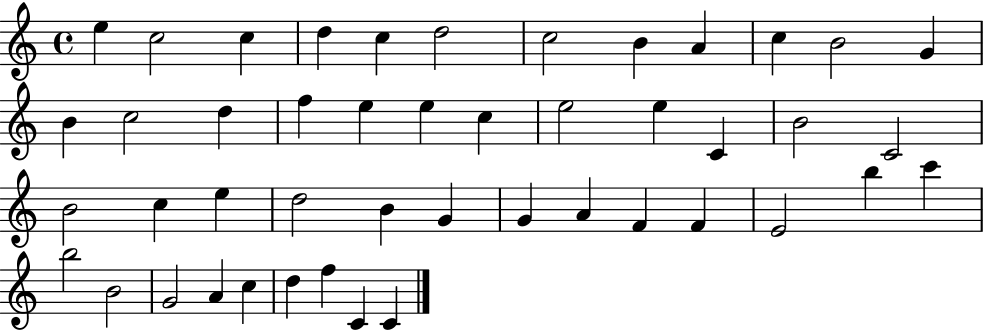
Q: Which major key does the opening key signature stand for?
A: C major